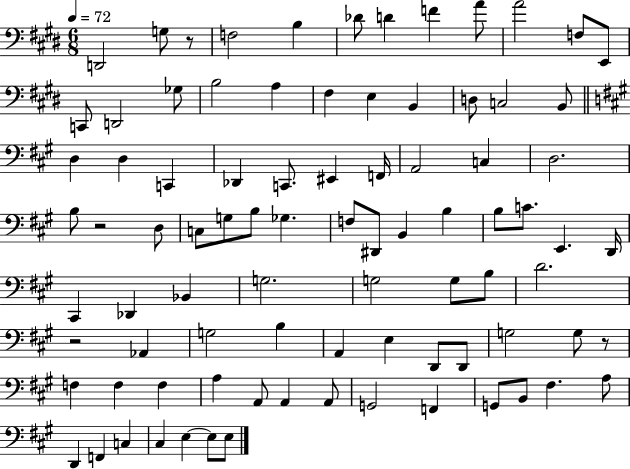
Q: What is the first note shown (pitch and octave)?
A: D2